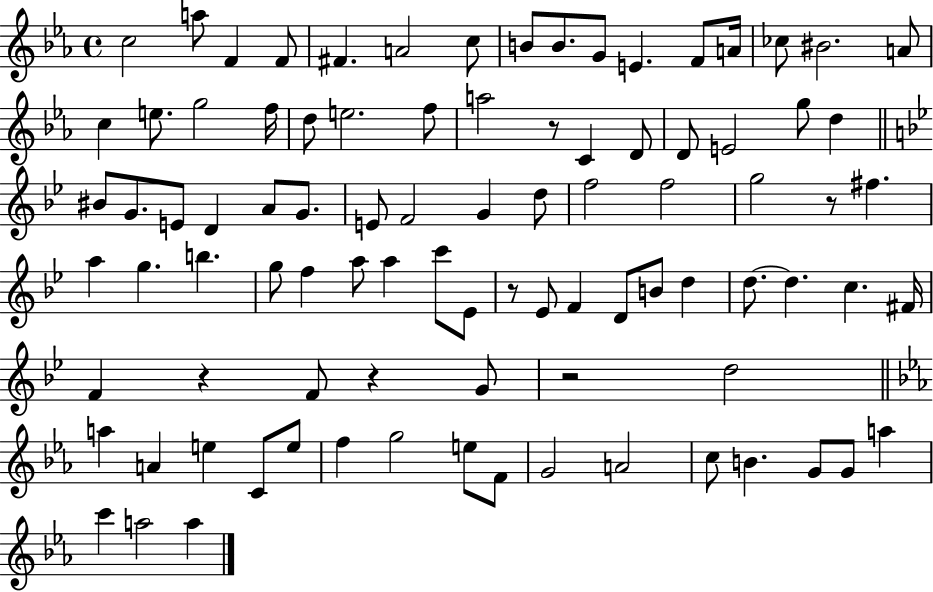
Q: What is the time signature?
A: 4/4